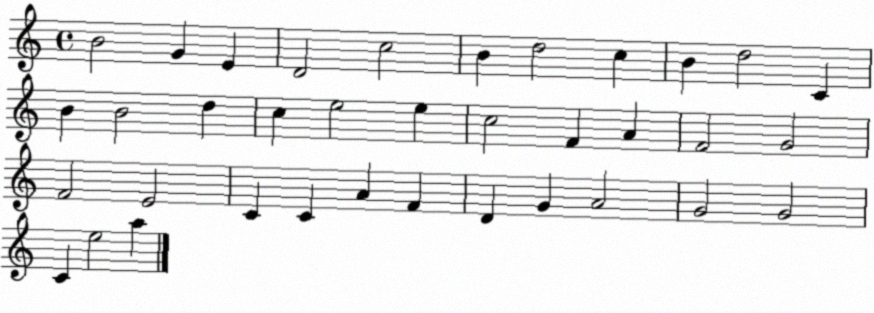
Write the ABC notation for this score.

X:1
T:
M:C
L:1/8
K:C
B4 G2 E2 | D4 c4 | B2 d4 c2 | B2 d4 C2 |
B2 B4 d2 | c2 e4 e2 | c4 F2 A2 | F4 G4 |
F4 E4 | C2 C2 A2 F2 | D2 G2 A4 | G4 G4 |
C2 e4 a2 |]